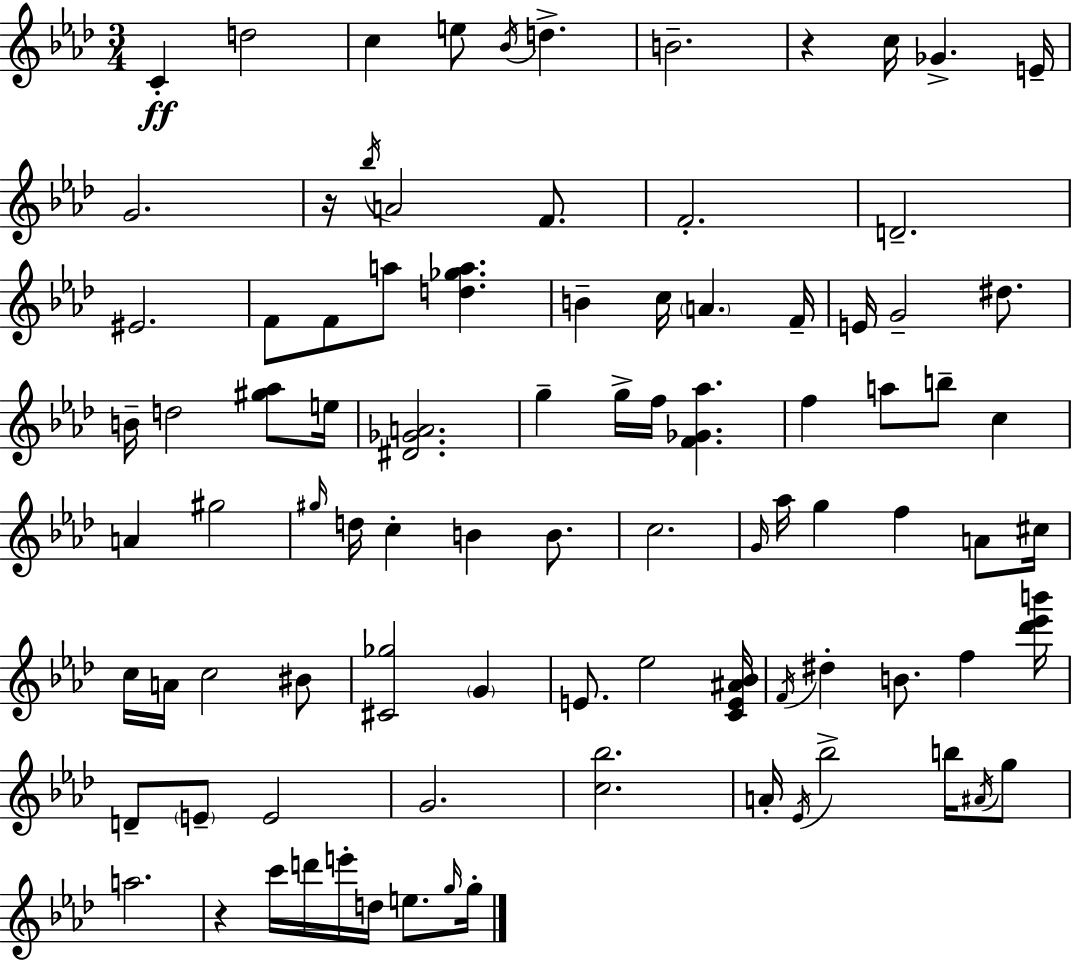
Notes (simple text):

C4/q D5/h C5/q E5/e {Bb4/s} D5/q. B4/h. R/q C5/s Gb4/q. E4/s G4/h. R/s {Bb5/s} A4/h F4/e. F4/h. D4/h. E#4/h. F4/e F4/e A5/e [D5,Gb5,A5]/q. B4/q C5/s A4/q. F4/s E4/s G4/h D#5/e. B4/s D5/h [G#5,Ab5]/e E5/s [D#4,Gb4,A4]/h. G5/q G5/s F5/s [F4,Gb4,Ab5]/q. F5/q A5/e B5/e C5/q A4/q G#5/h {G#5/s} D5/s C5/q B4/q B4/e. C5/h. {G4/s} Ab5/s G5/q F5/q A4/e C#5/s C5/s A4/s C5/h B#4/e [C#4,Gb5]/h G4/q E4/e. Eb5/h [C4,E4,A#4,Bb4]/s {F4/s} D#5/q B4/e. F5/q [Db6,Eb6,B6]/s D4/e E4/e E4/h G4/h. [C5,Bb5]/h. A4/s {Eb4/s} Bb5/h B5/s {A#4/s} G5/e A5/h. R/q C6/s D6/s E6/s D5/s E5/e. {G5/s} G5/s